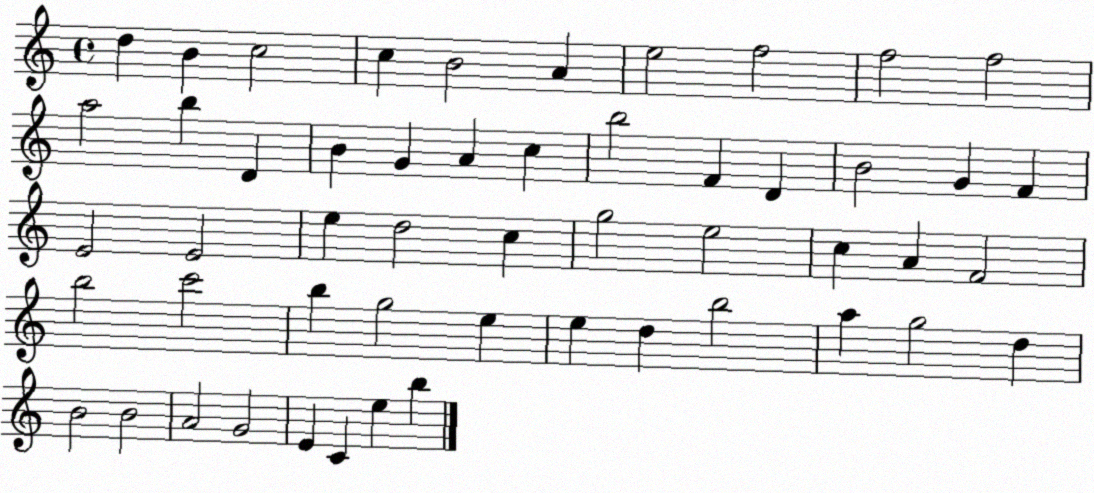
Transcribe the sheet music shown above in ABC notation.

X:1
T:
M:C
L:1/8
K:C
d2 B2 c4 | c2 B4 A2 | e4 f4 | f4 f4 |
a4 b2 D2 | B2 G2 A2 c2 | b4 F2 D2 | B4 G2 F2 |
E4 E4 | e2 d4 c2 | g4 e4 | c2 A2 F4 |
b4 c'4 | b2 g4 e2 | e2 d2 b4 | a2 g4 d2 |
B4 B4 | A4 G4 | E2 C2 e2 b2 |]